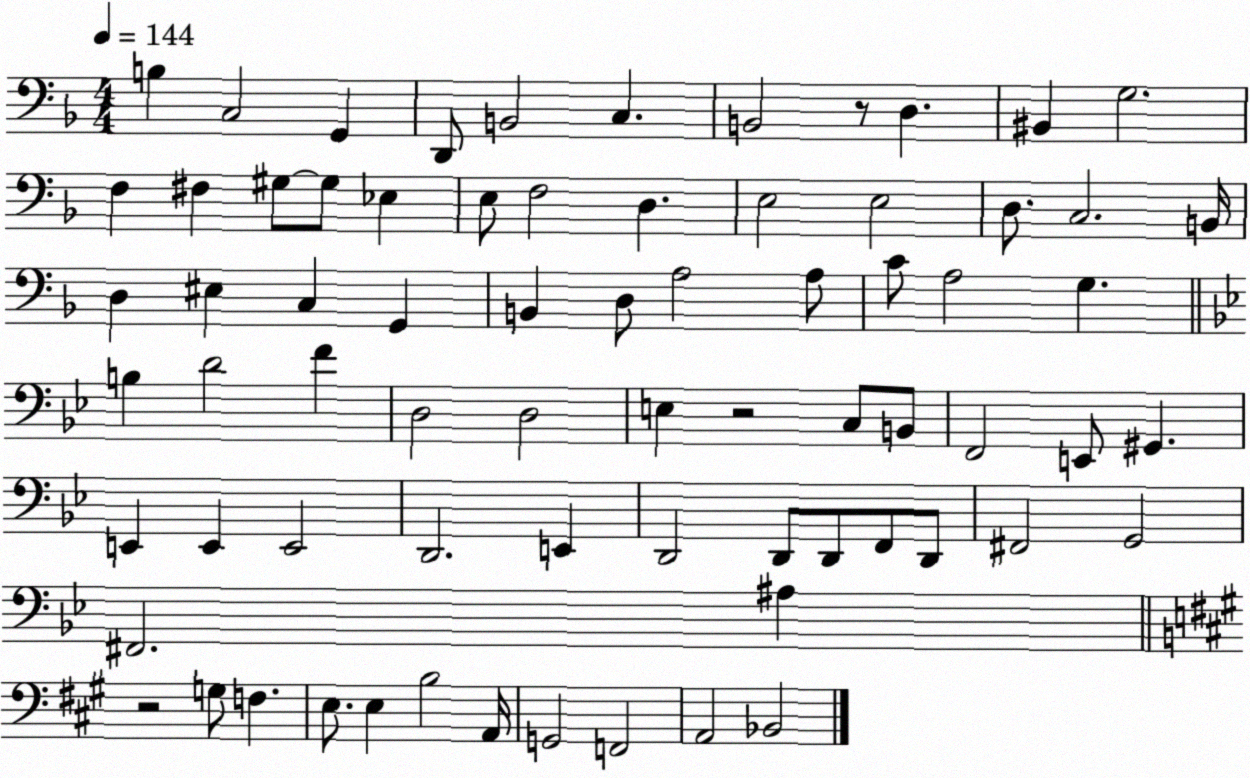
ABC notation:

X:1
T:
M:4/4
L:1/8
Q:1/4=144
K:F clef=bass
=B,2 C,4 G,,2 | D,, =B,,4 C,3 | =B,,4 z D,3 | ^B,,2 G,6 |
F,2 ^F,2 ^G,- ^G, _E,2 | E, F,4 D,3 | E,4 E,4 | D,3/2 C,6 =B,,/2 |
D,2 ^E,2 C,2 G,,2 | =B,,2 D, A,4 A, | C A,4 G,3 ||
K:Gm clef=bass
=B,2 D4 F2 | D,4 D,4 | =E,2 z4 C, =B,, | F,,4 =E,, ^G,,3 |
=E,,2 =E,,2 =E,,4 | D,,6 =E,,2 | D,,4 D,, D,, F,, D,, | ^F,,4 G,,4 |
^F,,6 ^A,2 ||
K:A clef=bass
z4 =G, =F,3 | E,3/2 E,2 B,4 A,,/2 | =G,,4 =F,,4 | A,,4 _B,,4 |]